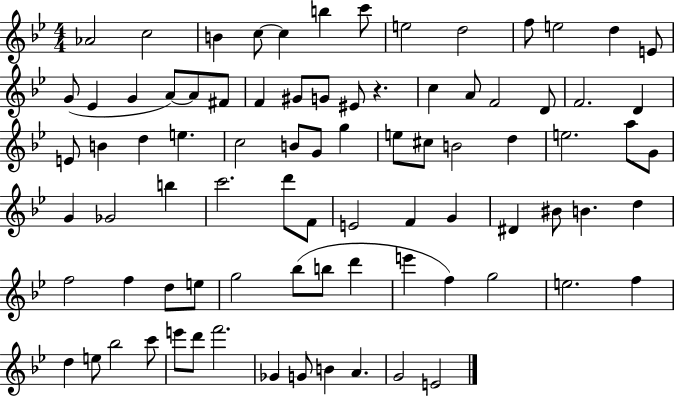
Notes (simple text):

Ab4/h C5/h B4/q C5/e C5/q B5/q C6/e E5/h D5/h F5/e E5/h D5/q E4/e G4/e Eb4/q G4/q A4/e A4/e F#4/e F4/q G#4/e G4/e E#4/e R/q. C5/q A4/e F4/h D4/e F4/h. D4/q E4/e B4/q D5/q E5/q. C5/h B4/e G4/e G5/q E5/e C#5/e B4/h D5/q E5/h. A5/e G4/e G4/q Gb4/h B5/q C6/h. D6/e F4/e E4/h F4/q G4/q D#4/q B#4/e B4/q. D5/q F5/h F5/q D5/e E5/e G5/h Bb5/e B5/e D6/q E6/q F5/q G5/h E5/h. F5/q D5/q E5/e Bb5/h C6/e E6/e D6/e F6/h. Gb4/q G4/e B4/q A4/q. G4/h E4/h